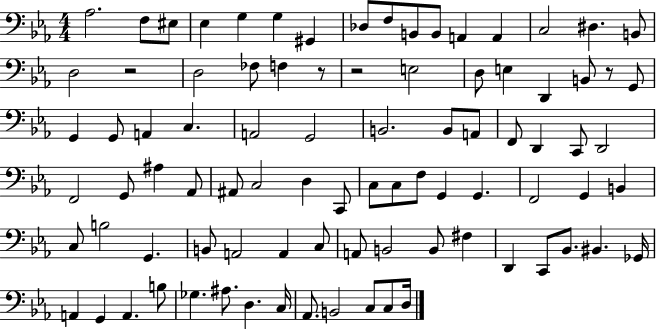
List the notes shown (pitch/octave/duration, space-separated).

Ab3/h. F3/e E#3/e Eb3/q G3/q G3/q G#2/q Db3/e F3/e B2/e B2/e A2/q A2/q C3/h D#3/q. B2/e D3/h R/h D3/h Fb3/e F3/q R/e R/h E3/h D3/e E3/q D2/q B2/e R/e G2/e G2/q G2/e A2/q C3/q. A2/h G2/h B2/h. B2/e A2/e F2/e D2/q C2/e D2/h F2/h G2/e A#3/q Ab2/e A#2/e C3/h D3/q C2/e C3/e C3/e F3/e G2/q G2/q. F2/h G2/q B2/q C3/e B3/h G2/q. B2/e A2/h A2/q C3/e A2/e B2/h B2/e F#3/q D2/q C2/e Bb2/e. B#2/q. Gb2/s A2/q G2/q A2/q. B3/e Gb3/q. A#3/e. D3/q. C3/s Ab2/e. B2/h C3/e C3/e D3/s